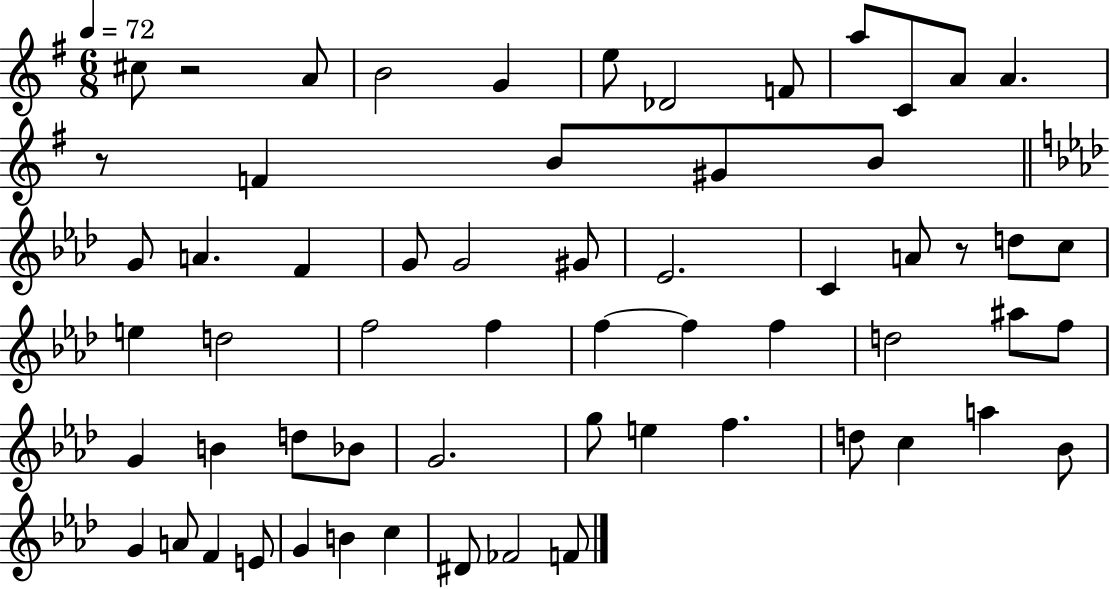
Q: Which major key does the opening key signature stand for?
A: G major